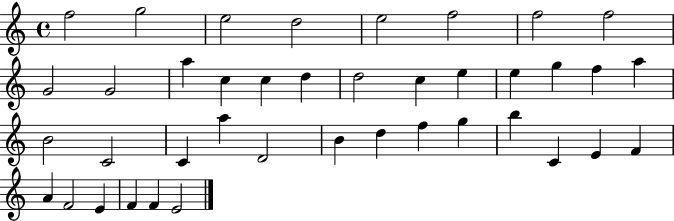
F5/h G5/h E5/h D5/h E5/h F5/h F5/h F5/h G4/h G4/h A5/q C5/q C5/q D5/q D5/h C5/q E5/q E5/q G5/q F5/q A5/q B4/h C4/h C4/q A5/q D4/h B4/q D5/q F5/q G5/q B5/q C4/q E4/q F4/q A4/q F4/h E4/q F4/q F4/q E4/h